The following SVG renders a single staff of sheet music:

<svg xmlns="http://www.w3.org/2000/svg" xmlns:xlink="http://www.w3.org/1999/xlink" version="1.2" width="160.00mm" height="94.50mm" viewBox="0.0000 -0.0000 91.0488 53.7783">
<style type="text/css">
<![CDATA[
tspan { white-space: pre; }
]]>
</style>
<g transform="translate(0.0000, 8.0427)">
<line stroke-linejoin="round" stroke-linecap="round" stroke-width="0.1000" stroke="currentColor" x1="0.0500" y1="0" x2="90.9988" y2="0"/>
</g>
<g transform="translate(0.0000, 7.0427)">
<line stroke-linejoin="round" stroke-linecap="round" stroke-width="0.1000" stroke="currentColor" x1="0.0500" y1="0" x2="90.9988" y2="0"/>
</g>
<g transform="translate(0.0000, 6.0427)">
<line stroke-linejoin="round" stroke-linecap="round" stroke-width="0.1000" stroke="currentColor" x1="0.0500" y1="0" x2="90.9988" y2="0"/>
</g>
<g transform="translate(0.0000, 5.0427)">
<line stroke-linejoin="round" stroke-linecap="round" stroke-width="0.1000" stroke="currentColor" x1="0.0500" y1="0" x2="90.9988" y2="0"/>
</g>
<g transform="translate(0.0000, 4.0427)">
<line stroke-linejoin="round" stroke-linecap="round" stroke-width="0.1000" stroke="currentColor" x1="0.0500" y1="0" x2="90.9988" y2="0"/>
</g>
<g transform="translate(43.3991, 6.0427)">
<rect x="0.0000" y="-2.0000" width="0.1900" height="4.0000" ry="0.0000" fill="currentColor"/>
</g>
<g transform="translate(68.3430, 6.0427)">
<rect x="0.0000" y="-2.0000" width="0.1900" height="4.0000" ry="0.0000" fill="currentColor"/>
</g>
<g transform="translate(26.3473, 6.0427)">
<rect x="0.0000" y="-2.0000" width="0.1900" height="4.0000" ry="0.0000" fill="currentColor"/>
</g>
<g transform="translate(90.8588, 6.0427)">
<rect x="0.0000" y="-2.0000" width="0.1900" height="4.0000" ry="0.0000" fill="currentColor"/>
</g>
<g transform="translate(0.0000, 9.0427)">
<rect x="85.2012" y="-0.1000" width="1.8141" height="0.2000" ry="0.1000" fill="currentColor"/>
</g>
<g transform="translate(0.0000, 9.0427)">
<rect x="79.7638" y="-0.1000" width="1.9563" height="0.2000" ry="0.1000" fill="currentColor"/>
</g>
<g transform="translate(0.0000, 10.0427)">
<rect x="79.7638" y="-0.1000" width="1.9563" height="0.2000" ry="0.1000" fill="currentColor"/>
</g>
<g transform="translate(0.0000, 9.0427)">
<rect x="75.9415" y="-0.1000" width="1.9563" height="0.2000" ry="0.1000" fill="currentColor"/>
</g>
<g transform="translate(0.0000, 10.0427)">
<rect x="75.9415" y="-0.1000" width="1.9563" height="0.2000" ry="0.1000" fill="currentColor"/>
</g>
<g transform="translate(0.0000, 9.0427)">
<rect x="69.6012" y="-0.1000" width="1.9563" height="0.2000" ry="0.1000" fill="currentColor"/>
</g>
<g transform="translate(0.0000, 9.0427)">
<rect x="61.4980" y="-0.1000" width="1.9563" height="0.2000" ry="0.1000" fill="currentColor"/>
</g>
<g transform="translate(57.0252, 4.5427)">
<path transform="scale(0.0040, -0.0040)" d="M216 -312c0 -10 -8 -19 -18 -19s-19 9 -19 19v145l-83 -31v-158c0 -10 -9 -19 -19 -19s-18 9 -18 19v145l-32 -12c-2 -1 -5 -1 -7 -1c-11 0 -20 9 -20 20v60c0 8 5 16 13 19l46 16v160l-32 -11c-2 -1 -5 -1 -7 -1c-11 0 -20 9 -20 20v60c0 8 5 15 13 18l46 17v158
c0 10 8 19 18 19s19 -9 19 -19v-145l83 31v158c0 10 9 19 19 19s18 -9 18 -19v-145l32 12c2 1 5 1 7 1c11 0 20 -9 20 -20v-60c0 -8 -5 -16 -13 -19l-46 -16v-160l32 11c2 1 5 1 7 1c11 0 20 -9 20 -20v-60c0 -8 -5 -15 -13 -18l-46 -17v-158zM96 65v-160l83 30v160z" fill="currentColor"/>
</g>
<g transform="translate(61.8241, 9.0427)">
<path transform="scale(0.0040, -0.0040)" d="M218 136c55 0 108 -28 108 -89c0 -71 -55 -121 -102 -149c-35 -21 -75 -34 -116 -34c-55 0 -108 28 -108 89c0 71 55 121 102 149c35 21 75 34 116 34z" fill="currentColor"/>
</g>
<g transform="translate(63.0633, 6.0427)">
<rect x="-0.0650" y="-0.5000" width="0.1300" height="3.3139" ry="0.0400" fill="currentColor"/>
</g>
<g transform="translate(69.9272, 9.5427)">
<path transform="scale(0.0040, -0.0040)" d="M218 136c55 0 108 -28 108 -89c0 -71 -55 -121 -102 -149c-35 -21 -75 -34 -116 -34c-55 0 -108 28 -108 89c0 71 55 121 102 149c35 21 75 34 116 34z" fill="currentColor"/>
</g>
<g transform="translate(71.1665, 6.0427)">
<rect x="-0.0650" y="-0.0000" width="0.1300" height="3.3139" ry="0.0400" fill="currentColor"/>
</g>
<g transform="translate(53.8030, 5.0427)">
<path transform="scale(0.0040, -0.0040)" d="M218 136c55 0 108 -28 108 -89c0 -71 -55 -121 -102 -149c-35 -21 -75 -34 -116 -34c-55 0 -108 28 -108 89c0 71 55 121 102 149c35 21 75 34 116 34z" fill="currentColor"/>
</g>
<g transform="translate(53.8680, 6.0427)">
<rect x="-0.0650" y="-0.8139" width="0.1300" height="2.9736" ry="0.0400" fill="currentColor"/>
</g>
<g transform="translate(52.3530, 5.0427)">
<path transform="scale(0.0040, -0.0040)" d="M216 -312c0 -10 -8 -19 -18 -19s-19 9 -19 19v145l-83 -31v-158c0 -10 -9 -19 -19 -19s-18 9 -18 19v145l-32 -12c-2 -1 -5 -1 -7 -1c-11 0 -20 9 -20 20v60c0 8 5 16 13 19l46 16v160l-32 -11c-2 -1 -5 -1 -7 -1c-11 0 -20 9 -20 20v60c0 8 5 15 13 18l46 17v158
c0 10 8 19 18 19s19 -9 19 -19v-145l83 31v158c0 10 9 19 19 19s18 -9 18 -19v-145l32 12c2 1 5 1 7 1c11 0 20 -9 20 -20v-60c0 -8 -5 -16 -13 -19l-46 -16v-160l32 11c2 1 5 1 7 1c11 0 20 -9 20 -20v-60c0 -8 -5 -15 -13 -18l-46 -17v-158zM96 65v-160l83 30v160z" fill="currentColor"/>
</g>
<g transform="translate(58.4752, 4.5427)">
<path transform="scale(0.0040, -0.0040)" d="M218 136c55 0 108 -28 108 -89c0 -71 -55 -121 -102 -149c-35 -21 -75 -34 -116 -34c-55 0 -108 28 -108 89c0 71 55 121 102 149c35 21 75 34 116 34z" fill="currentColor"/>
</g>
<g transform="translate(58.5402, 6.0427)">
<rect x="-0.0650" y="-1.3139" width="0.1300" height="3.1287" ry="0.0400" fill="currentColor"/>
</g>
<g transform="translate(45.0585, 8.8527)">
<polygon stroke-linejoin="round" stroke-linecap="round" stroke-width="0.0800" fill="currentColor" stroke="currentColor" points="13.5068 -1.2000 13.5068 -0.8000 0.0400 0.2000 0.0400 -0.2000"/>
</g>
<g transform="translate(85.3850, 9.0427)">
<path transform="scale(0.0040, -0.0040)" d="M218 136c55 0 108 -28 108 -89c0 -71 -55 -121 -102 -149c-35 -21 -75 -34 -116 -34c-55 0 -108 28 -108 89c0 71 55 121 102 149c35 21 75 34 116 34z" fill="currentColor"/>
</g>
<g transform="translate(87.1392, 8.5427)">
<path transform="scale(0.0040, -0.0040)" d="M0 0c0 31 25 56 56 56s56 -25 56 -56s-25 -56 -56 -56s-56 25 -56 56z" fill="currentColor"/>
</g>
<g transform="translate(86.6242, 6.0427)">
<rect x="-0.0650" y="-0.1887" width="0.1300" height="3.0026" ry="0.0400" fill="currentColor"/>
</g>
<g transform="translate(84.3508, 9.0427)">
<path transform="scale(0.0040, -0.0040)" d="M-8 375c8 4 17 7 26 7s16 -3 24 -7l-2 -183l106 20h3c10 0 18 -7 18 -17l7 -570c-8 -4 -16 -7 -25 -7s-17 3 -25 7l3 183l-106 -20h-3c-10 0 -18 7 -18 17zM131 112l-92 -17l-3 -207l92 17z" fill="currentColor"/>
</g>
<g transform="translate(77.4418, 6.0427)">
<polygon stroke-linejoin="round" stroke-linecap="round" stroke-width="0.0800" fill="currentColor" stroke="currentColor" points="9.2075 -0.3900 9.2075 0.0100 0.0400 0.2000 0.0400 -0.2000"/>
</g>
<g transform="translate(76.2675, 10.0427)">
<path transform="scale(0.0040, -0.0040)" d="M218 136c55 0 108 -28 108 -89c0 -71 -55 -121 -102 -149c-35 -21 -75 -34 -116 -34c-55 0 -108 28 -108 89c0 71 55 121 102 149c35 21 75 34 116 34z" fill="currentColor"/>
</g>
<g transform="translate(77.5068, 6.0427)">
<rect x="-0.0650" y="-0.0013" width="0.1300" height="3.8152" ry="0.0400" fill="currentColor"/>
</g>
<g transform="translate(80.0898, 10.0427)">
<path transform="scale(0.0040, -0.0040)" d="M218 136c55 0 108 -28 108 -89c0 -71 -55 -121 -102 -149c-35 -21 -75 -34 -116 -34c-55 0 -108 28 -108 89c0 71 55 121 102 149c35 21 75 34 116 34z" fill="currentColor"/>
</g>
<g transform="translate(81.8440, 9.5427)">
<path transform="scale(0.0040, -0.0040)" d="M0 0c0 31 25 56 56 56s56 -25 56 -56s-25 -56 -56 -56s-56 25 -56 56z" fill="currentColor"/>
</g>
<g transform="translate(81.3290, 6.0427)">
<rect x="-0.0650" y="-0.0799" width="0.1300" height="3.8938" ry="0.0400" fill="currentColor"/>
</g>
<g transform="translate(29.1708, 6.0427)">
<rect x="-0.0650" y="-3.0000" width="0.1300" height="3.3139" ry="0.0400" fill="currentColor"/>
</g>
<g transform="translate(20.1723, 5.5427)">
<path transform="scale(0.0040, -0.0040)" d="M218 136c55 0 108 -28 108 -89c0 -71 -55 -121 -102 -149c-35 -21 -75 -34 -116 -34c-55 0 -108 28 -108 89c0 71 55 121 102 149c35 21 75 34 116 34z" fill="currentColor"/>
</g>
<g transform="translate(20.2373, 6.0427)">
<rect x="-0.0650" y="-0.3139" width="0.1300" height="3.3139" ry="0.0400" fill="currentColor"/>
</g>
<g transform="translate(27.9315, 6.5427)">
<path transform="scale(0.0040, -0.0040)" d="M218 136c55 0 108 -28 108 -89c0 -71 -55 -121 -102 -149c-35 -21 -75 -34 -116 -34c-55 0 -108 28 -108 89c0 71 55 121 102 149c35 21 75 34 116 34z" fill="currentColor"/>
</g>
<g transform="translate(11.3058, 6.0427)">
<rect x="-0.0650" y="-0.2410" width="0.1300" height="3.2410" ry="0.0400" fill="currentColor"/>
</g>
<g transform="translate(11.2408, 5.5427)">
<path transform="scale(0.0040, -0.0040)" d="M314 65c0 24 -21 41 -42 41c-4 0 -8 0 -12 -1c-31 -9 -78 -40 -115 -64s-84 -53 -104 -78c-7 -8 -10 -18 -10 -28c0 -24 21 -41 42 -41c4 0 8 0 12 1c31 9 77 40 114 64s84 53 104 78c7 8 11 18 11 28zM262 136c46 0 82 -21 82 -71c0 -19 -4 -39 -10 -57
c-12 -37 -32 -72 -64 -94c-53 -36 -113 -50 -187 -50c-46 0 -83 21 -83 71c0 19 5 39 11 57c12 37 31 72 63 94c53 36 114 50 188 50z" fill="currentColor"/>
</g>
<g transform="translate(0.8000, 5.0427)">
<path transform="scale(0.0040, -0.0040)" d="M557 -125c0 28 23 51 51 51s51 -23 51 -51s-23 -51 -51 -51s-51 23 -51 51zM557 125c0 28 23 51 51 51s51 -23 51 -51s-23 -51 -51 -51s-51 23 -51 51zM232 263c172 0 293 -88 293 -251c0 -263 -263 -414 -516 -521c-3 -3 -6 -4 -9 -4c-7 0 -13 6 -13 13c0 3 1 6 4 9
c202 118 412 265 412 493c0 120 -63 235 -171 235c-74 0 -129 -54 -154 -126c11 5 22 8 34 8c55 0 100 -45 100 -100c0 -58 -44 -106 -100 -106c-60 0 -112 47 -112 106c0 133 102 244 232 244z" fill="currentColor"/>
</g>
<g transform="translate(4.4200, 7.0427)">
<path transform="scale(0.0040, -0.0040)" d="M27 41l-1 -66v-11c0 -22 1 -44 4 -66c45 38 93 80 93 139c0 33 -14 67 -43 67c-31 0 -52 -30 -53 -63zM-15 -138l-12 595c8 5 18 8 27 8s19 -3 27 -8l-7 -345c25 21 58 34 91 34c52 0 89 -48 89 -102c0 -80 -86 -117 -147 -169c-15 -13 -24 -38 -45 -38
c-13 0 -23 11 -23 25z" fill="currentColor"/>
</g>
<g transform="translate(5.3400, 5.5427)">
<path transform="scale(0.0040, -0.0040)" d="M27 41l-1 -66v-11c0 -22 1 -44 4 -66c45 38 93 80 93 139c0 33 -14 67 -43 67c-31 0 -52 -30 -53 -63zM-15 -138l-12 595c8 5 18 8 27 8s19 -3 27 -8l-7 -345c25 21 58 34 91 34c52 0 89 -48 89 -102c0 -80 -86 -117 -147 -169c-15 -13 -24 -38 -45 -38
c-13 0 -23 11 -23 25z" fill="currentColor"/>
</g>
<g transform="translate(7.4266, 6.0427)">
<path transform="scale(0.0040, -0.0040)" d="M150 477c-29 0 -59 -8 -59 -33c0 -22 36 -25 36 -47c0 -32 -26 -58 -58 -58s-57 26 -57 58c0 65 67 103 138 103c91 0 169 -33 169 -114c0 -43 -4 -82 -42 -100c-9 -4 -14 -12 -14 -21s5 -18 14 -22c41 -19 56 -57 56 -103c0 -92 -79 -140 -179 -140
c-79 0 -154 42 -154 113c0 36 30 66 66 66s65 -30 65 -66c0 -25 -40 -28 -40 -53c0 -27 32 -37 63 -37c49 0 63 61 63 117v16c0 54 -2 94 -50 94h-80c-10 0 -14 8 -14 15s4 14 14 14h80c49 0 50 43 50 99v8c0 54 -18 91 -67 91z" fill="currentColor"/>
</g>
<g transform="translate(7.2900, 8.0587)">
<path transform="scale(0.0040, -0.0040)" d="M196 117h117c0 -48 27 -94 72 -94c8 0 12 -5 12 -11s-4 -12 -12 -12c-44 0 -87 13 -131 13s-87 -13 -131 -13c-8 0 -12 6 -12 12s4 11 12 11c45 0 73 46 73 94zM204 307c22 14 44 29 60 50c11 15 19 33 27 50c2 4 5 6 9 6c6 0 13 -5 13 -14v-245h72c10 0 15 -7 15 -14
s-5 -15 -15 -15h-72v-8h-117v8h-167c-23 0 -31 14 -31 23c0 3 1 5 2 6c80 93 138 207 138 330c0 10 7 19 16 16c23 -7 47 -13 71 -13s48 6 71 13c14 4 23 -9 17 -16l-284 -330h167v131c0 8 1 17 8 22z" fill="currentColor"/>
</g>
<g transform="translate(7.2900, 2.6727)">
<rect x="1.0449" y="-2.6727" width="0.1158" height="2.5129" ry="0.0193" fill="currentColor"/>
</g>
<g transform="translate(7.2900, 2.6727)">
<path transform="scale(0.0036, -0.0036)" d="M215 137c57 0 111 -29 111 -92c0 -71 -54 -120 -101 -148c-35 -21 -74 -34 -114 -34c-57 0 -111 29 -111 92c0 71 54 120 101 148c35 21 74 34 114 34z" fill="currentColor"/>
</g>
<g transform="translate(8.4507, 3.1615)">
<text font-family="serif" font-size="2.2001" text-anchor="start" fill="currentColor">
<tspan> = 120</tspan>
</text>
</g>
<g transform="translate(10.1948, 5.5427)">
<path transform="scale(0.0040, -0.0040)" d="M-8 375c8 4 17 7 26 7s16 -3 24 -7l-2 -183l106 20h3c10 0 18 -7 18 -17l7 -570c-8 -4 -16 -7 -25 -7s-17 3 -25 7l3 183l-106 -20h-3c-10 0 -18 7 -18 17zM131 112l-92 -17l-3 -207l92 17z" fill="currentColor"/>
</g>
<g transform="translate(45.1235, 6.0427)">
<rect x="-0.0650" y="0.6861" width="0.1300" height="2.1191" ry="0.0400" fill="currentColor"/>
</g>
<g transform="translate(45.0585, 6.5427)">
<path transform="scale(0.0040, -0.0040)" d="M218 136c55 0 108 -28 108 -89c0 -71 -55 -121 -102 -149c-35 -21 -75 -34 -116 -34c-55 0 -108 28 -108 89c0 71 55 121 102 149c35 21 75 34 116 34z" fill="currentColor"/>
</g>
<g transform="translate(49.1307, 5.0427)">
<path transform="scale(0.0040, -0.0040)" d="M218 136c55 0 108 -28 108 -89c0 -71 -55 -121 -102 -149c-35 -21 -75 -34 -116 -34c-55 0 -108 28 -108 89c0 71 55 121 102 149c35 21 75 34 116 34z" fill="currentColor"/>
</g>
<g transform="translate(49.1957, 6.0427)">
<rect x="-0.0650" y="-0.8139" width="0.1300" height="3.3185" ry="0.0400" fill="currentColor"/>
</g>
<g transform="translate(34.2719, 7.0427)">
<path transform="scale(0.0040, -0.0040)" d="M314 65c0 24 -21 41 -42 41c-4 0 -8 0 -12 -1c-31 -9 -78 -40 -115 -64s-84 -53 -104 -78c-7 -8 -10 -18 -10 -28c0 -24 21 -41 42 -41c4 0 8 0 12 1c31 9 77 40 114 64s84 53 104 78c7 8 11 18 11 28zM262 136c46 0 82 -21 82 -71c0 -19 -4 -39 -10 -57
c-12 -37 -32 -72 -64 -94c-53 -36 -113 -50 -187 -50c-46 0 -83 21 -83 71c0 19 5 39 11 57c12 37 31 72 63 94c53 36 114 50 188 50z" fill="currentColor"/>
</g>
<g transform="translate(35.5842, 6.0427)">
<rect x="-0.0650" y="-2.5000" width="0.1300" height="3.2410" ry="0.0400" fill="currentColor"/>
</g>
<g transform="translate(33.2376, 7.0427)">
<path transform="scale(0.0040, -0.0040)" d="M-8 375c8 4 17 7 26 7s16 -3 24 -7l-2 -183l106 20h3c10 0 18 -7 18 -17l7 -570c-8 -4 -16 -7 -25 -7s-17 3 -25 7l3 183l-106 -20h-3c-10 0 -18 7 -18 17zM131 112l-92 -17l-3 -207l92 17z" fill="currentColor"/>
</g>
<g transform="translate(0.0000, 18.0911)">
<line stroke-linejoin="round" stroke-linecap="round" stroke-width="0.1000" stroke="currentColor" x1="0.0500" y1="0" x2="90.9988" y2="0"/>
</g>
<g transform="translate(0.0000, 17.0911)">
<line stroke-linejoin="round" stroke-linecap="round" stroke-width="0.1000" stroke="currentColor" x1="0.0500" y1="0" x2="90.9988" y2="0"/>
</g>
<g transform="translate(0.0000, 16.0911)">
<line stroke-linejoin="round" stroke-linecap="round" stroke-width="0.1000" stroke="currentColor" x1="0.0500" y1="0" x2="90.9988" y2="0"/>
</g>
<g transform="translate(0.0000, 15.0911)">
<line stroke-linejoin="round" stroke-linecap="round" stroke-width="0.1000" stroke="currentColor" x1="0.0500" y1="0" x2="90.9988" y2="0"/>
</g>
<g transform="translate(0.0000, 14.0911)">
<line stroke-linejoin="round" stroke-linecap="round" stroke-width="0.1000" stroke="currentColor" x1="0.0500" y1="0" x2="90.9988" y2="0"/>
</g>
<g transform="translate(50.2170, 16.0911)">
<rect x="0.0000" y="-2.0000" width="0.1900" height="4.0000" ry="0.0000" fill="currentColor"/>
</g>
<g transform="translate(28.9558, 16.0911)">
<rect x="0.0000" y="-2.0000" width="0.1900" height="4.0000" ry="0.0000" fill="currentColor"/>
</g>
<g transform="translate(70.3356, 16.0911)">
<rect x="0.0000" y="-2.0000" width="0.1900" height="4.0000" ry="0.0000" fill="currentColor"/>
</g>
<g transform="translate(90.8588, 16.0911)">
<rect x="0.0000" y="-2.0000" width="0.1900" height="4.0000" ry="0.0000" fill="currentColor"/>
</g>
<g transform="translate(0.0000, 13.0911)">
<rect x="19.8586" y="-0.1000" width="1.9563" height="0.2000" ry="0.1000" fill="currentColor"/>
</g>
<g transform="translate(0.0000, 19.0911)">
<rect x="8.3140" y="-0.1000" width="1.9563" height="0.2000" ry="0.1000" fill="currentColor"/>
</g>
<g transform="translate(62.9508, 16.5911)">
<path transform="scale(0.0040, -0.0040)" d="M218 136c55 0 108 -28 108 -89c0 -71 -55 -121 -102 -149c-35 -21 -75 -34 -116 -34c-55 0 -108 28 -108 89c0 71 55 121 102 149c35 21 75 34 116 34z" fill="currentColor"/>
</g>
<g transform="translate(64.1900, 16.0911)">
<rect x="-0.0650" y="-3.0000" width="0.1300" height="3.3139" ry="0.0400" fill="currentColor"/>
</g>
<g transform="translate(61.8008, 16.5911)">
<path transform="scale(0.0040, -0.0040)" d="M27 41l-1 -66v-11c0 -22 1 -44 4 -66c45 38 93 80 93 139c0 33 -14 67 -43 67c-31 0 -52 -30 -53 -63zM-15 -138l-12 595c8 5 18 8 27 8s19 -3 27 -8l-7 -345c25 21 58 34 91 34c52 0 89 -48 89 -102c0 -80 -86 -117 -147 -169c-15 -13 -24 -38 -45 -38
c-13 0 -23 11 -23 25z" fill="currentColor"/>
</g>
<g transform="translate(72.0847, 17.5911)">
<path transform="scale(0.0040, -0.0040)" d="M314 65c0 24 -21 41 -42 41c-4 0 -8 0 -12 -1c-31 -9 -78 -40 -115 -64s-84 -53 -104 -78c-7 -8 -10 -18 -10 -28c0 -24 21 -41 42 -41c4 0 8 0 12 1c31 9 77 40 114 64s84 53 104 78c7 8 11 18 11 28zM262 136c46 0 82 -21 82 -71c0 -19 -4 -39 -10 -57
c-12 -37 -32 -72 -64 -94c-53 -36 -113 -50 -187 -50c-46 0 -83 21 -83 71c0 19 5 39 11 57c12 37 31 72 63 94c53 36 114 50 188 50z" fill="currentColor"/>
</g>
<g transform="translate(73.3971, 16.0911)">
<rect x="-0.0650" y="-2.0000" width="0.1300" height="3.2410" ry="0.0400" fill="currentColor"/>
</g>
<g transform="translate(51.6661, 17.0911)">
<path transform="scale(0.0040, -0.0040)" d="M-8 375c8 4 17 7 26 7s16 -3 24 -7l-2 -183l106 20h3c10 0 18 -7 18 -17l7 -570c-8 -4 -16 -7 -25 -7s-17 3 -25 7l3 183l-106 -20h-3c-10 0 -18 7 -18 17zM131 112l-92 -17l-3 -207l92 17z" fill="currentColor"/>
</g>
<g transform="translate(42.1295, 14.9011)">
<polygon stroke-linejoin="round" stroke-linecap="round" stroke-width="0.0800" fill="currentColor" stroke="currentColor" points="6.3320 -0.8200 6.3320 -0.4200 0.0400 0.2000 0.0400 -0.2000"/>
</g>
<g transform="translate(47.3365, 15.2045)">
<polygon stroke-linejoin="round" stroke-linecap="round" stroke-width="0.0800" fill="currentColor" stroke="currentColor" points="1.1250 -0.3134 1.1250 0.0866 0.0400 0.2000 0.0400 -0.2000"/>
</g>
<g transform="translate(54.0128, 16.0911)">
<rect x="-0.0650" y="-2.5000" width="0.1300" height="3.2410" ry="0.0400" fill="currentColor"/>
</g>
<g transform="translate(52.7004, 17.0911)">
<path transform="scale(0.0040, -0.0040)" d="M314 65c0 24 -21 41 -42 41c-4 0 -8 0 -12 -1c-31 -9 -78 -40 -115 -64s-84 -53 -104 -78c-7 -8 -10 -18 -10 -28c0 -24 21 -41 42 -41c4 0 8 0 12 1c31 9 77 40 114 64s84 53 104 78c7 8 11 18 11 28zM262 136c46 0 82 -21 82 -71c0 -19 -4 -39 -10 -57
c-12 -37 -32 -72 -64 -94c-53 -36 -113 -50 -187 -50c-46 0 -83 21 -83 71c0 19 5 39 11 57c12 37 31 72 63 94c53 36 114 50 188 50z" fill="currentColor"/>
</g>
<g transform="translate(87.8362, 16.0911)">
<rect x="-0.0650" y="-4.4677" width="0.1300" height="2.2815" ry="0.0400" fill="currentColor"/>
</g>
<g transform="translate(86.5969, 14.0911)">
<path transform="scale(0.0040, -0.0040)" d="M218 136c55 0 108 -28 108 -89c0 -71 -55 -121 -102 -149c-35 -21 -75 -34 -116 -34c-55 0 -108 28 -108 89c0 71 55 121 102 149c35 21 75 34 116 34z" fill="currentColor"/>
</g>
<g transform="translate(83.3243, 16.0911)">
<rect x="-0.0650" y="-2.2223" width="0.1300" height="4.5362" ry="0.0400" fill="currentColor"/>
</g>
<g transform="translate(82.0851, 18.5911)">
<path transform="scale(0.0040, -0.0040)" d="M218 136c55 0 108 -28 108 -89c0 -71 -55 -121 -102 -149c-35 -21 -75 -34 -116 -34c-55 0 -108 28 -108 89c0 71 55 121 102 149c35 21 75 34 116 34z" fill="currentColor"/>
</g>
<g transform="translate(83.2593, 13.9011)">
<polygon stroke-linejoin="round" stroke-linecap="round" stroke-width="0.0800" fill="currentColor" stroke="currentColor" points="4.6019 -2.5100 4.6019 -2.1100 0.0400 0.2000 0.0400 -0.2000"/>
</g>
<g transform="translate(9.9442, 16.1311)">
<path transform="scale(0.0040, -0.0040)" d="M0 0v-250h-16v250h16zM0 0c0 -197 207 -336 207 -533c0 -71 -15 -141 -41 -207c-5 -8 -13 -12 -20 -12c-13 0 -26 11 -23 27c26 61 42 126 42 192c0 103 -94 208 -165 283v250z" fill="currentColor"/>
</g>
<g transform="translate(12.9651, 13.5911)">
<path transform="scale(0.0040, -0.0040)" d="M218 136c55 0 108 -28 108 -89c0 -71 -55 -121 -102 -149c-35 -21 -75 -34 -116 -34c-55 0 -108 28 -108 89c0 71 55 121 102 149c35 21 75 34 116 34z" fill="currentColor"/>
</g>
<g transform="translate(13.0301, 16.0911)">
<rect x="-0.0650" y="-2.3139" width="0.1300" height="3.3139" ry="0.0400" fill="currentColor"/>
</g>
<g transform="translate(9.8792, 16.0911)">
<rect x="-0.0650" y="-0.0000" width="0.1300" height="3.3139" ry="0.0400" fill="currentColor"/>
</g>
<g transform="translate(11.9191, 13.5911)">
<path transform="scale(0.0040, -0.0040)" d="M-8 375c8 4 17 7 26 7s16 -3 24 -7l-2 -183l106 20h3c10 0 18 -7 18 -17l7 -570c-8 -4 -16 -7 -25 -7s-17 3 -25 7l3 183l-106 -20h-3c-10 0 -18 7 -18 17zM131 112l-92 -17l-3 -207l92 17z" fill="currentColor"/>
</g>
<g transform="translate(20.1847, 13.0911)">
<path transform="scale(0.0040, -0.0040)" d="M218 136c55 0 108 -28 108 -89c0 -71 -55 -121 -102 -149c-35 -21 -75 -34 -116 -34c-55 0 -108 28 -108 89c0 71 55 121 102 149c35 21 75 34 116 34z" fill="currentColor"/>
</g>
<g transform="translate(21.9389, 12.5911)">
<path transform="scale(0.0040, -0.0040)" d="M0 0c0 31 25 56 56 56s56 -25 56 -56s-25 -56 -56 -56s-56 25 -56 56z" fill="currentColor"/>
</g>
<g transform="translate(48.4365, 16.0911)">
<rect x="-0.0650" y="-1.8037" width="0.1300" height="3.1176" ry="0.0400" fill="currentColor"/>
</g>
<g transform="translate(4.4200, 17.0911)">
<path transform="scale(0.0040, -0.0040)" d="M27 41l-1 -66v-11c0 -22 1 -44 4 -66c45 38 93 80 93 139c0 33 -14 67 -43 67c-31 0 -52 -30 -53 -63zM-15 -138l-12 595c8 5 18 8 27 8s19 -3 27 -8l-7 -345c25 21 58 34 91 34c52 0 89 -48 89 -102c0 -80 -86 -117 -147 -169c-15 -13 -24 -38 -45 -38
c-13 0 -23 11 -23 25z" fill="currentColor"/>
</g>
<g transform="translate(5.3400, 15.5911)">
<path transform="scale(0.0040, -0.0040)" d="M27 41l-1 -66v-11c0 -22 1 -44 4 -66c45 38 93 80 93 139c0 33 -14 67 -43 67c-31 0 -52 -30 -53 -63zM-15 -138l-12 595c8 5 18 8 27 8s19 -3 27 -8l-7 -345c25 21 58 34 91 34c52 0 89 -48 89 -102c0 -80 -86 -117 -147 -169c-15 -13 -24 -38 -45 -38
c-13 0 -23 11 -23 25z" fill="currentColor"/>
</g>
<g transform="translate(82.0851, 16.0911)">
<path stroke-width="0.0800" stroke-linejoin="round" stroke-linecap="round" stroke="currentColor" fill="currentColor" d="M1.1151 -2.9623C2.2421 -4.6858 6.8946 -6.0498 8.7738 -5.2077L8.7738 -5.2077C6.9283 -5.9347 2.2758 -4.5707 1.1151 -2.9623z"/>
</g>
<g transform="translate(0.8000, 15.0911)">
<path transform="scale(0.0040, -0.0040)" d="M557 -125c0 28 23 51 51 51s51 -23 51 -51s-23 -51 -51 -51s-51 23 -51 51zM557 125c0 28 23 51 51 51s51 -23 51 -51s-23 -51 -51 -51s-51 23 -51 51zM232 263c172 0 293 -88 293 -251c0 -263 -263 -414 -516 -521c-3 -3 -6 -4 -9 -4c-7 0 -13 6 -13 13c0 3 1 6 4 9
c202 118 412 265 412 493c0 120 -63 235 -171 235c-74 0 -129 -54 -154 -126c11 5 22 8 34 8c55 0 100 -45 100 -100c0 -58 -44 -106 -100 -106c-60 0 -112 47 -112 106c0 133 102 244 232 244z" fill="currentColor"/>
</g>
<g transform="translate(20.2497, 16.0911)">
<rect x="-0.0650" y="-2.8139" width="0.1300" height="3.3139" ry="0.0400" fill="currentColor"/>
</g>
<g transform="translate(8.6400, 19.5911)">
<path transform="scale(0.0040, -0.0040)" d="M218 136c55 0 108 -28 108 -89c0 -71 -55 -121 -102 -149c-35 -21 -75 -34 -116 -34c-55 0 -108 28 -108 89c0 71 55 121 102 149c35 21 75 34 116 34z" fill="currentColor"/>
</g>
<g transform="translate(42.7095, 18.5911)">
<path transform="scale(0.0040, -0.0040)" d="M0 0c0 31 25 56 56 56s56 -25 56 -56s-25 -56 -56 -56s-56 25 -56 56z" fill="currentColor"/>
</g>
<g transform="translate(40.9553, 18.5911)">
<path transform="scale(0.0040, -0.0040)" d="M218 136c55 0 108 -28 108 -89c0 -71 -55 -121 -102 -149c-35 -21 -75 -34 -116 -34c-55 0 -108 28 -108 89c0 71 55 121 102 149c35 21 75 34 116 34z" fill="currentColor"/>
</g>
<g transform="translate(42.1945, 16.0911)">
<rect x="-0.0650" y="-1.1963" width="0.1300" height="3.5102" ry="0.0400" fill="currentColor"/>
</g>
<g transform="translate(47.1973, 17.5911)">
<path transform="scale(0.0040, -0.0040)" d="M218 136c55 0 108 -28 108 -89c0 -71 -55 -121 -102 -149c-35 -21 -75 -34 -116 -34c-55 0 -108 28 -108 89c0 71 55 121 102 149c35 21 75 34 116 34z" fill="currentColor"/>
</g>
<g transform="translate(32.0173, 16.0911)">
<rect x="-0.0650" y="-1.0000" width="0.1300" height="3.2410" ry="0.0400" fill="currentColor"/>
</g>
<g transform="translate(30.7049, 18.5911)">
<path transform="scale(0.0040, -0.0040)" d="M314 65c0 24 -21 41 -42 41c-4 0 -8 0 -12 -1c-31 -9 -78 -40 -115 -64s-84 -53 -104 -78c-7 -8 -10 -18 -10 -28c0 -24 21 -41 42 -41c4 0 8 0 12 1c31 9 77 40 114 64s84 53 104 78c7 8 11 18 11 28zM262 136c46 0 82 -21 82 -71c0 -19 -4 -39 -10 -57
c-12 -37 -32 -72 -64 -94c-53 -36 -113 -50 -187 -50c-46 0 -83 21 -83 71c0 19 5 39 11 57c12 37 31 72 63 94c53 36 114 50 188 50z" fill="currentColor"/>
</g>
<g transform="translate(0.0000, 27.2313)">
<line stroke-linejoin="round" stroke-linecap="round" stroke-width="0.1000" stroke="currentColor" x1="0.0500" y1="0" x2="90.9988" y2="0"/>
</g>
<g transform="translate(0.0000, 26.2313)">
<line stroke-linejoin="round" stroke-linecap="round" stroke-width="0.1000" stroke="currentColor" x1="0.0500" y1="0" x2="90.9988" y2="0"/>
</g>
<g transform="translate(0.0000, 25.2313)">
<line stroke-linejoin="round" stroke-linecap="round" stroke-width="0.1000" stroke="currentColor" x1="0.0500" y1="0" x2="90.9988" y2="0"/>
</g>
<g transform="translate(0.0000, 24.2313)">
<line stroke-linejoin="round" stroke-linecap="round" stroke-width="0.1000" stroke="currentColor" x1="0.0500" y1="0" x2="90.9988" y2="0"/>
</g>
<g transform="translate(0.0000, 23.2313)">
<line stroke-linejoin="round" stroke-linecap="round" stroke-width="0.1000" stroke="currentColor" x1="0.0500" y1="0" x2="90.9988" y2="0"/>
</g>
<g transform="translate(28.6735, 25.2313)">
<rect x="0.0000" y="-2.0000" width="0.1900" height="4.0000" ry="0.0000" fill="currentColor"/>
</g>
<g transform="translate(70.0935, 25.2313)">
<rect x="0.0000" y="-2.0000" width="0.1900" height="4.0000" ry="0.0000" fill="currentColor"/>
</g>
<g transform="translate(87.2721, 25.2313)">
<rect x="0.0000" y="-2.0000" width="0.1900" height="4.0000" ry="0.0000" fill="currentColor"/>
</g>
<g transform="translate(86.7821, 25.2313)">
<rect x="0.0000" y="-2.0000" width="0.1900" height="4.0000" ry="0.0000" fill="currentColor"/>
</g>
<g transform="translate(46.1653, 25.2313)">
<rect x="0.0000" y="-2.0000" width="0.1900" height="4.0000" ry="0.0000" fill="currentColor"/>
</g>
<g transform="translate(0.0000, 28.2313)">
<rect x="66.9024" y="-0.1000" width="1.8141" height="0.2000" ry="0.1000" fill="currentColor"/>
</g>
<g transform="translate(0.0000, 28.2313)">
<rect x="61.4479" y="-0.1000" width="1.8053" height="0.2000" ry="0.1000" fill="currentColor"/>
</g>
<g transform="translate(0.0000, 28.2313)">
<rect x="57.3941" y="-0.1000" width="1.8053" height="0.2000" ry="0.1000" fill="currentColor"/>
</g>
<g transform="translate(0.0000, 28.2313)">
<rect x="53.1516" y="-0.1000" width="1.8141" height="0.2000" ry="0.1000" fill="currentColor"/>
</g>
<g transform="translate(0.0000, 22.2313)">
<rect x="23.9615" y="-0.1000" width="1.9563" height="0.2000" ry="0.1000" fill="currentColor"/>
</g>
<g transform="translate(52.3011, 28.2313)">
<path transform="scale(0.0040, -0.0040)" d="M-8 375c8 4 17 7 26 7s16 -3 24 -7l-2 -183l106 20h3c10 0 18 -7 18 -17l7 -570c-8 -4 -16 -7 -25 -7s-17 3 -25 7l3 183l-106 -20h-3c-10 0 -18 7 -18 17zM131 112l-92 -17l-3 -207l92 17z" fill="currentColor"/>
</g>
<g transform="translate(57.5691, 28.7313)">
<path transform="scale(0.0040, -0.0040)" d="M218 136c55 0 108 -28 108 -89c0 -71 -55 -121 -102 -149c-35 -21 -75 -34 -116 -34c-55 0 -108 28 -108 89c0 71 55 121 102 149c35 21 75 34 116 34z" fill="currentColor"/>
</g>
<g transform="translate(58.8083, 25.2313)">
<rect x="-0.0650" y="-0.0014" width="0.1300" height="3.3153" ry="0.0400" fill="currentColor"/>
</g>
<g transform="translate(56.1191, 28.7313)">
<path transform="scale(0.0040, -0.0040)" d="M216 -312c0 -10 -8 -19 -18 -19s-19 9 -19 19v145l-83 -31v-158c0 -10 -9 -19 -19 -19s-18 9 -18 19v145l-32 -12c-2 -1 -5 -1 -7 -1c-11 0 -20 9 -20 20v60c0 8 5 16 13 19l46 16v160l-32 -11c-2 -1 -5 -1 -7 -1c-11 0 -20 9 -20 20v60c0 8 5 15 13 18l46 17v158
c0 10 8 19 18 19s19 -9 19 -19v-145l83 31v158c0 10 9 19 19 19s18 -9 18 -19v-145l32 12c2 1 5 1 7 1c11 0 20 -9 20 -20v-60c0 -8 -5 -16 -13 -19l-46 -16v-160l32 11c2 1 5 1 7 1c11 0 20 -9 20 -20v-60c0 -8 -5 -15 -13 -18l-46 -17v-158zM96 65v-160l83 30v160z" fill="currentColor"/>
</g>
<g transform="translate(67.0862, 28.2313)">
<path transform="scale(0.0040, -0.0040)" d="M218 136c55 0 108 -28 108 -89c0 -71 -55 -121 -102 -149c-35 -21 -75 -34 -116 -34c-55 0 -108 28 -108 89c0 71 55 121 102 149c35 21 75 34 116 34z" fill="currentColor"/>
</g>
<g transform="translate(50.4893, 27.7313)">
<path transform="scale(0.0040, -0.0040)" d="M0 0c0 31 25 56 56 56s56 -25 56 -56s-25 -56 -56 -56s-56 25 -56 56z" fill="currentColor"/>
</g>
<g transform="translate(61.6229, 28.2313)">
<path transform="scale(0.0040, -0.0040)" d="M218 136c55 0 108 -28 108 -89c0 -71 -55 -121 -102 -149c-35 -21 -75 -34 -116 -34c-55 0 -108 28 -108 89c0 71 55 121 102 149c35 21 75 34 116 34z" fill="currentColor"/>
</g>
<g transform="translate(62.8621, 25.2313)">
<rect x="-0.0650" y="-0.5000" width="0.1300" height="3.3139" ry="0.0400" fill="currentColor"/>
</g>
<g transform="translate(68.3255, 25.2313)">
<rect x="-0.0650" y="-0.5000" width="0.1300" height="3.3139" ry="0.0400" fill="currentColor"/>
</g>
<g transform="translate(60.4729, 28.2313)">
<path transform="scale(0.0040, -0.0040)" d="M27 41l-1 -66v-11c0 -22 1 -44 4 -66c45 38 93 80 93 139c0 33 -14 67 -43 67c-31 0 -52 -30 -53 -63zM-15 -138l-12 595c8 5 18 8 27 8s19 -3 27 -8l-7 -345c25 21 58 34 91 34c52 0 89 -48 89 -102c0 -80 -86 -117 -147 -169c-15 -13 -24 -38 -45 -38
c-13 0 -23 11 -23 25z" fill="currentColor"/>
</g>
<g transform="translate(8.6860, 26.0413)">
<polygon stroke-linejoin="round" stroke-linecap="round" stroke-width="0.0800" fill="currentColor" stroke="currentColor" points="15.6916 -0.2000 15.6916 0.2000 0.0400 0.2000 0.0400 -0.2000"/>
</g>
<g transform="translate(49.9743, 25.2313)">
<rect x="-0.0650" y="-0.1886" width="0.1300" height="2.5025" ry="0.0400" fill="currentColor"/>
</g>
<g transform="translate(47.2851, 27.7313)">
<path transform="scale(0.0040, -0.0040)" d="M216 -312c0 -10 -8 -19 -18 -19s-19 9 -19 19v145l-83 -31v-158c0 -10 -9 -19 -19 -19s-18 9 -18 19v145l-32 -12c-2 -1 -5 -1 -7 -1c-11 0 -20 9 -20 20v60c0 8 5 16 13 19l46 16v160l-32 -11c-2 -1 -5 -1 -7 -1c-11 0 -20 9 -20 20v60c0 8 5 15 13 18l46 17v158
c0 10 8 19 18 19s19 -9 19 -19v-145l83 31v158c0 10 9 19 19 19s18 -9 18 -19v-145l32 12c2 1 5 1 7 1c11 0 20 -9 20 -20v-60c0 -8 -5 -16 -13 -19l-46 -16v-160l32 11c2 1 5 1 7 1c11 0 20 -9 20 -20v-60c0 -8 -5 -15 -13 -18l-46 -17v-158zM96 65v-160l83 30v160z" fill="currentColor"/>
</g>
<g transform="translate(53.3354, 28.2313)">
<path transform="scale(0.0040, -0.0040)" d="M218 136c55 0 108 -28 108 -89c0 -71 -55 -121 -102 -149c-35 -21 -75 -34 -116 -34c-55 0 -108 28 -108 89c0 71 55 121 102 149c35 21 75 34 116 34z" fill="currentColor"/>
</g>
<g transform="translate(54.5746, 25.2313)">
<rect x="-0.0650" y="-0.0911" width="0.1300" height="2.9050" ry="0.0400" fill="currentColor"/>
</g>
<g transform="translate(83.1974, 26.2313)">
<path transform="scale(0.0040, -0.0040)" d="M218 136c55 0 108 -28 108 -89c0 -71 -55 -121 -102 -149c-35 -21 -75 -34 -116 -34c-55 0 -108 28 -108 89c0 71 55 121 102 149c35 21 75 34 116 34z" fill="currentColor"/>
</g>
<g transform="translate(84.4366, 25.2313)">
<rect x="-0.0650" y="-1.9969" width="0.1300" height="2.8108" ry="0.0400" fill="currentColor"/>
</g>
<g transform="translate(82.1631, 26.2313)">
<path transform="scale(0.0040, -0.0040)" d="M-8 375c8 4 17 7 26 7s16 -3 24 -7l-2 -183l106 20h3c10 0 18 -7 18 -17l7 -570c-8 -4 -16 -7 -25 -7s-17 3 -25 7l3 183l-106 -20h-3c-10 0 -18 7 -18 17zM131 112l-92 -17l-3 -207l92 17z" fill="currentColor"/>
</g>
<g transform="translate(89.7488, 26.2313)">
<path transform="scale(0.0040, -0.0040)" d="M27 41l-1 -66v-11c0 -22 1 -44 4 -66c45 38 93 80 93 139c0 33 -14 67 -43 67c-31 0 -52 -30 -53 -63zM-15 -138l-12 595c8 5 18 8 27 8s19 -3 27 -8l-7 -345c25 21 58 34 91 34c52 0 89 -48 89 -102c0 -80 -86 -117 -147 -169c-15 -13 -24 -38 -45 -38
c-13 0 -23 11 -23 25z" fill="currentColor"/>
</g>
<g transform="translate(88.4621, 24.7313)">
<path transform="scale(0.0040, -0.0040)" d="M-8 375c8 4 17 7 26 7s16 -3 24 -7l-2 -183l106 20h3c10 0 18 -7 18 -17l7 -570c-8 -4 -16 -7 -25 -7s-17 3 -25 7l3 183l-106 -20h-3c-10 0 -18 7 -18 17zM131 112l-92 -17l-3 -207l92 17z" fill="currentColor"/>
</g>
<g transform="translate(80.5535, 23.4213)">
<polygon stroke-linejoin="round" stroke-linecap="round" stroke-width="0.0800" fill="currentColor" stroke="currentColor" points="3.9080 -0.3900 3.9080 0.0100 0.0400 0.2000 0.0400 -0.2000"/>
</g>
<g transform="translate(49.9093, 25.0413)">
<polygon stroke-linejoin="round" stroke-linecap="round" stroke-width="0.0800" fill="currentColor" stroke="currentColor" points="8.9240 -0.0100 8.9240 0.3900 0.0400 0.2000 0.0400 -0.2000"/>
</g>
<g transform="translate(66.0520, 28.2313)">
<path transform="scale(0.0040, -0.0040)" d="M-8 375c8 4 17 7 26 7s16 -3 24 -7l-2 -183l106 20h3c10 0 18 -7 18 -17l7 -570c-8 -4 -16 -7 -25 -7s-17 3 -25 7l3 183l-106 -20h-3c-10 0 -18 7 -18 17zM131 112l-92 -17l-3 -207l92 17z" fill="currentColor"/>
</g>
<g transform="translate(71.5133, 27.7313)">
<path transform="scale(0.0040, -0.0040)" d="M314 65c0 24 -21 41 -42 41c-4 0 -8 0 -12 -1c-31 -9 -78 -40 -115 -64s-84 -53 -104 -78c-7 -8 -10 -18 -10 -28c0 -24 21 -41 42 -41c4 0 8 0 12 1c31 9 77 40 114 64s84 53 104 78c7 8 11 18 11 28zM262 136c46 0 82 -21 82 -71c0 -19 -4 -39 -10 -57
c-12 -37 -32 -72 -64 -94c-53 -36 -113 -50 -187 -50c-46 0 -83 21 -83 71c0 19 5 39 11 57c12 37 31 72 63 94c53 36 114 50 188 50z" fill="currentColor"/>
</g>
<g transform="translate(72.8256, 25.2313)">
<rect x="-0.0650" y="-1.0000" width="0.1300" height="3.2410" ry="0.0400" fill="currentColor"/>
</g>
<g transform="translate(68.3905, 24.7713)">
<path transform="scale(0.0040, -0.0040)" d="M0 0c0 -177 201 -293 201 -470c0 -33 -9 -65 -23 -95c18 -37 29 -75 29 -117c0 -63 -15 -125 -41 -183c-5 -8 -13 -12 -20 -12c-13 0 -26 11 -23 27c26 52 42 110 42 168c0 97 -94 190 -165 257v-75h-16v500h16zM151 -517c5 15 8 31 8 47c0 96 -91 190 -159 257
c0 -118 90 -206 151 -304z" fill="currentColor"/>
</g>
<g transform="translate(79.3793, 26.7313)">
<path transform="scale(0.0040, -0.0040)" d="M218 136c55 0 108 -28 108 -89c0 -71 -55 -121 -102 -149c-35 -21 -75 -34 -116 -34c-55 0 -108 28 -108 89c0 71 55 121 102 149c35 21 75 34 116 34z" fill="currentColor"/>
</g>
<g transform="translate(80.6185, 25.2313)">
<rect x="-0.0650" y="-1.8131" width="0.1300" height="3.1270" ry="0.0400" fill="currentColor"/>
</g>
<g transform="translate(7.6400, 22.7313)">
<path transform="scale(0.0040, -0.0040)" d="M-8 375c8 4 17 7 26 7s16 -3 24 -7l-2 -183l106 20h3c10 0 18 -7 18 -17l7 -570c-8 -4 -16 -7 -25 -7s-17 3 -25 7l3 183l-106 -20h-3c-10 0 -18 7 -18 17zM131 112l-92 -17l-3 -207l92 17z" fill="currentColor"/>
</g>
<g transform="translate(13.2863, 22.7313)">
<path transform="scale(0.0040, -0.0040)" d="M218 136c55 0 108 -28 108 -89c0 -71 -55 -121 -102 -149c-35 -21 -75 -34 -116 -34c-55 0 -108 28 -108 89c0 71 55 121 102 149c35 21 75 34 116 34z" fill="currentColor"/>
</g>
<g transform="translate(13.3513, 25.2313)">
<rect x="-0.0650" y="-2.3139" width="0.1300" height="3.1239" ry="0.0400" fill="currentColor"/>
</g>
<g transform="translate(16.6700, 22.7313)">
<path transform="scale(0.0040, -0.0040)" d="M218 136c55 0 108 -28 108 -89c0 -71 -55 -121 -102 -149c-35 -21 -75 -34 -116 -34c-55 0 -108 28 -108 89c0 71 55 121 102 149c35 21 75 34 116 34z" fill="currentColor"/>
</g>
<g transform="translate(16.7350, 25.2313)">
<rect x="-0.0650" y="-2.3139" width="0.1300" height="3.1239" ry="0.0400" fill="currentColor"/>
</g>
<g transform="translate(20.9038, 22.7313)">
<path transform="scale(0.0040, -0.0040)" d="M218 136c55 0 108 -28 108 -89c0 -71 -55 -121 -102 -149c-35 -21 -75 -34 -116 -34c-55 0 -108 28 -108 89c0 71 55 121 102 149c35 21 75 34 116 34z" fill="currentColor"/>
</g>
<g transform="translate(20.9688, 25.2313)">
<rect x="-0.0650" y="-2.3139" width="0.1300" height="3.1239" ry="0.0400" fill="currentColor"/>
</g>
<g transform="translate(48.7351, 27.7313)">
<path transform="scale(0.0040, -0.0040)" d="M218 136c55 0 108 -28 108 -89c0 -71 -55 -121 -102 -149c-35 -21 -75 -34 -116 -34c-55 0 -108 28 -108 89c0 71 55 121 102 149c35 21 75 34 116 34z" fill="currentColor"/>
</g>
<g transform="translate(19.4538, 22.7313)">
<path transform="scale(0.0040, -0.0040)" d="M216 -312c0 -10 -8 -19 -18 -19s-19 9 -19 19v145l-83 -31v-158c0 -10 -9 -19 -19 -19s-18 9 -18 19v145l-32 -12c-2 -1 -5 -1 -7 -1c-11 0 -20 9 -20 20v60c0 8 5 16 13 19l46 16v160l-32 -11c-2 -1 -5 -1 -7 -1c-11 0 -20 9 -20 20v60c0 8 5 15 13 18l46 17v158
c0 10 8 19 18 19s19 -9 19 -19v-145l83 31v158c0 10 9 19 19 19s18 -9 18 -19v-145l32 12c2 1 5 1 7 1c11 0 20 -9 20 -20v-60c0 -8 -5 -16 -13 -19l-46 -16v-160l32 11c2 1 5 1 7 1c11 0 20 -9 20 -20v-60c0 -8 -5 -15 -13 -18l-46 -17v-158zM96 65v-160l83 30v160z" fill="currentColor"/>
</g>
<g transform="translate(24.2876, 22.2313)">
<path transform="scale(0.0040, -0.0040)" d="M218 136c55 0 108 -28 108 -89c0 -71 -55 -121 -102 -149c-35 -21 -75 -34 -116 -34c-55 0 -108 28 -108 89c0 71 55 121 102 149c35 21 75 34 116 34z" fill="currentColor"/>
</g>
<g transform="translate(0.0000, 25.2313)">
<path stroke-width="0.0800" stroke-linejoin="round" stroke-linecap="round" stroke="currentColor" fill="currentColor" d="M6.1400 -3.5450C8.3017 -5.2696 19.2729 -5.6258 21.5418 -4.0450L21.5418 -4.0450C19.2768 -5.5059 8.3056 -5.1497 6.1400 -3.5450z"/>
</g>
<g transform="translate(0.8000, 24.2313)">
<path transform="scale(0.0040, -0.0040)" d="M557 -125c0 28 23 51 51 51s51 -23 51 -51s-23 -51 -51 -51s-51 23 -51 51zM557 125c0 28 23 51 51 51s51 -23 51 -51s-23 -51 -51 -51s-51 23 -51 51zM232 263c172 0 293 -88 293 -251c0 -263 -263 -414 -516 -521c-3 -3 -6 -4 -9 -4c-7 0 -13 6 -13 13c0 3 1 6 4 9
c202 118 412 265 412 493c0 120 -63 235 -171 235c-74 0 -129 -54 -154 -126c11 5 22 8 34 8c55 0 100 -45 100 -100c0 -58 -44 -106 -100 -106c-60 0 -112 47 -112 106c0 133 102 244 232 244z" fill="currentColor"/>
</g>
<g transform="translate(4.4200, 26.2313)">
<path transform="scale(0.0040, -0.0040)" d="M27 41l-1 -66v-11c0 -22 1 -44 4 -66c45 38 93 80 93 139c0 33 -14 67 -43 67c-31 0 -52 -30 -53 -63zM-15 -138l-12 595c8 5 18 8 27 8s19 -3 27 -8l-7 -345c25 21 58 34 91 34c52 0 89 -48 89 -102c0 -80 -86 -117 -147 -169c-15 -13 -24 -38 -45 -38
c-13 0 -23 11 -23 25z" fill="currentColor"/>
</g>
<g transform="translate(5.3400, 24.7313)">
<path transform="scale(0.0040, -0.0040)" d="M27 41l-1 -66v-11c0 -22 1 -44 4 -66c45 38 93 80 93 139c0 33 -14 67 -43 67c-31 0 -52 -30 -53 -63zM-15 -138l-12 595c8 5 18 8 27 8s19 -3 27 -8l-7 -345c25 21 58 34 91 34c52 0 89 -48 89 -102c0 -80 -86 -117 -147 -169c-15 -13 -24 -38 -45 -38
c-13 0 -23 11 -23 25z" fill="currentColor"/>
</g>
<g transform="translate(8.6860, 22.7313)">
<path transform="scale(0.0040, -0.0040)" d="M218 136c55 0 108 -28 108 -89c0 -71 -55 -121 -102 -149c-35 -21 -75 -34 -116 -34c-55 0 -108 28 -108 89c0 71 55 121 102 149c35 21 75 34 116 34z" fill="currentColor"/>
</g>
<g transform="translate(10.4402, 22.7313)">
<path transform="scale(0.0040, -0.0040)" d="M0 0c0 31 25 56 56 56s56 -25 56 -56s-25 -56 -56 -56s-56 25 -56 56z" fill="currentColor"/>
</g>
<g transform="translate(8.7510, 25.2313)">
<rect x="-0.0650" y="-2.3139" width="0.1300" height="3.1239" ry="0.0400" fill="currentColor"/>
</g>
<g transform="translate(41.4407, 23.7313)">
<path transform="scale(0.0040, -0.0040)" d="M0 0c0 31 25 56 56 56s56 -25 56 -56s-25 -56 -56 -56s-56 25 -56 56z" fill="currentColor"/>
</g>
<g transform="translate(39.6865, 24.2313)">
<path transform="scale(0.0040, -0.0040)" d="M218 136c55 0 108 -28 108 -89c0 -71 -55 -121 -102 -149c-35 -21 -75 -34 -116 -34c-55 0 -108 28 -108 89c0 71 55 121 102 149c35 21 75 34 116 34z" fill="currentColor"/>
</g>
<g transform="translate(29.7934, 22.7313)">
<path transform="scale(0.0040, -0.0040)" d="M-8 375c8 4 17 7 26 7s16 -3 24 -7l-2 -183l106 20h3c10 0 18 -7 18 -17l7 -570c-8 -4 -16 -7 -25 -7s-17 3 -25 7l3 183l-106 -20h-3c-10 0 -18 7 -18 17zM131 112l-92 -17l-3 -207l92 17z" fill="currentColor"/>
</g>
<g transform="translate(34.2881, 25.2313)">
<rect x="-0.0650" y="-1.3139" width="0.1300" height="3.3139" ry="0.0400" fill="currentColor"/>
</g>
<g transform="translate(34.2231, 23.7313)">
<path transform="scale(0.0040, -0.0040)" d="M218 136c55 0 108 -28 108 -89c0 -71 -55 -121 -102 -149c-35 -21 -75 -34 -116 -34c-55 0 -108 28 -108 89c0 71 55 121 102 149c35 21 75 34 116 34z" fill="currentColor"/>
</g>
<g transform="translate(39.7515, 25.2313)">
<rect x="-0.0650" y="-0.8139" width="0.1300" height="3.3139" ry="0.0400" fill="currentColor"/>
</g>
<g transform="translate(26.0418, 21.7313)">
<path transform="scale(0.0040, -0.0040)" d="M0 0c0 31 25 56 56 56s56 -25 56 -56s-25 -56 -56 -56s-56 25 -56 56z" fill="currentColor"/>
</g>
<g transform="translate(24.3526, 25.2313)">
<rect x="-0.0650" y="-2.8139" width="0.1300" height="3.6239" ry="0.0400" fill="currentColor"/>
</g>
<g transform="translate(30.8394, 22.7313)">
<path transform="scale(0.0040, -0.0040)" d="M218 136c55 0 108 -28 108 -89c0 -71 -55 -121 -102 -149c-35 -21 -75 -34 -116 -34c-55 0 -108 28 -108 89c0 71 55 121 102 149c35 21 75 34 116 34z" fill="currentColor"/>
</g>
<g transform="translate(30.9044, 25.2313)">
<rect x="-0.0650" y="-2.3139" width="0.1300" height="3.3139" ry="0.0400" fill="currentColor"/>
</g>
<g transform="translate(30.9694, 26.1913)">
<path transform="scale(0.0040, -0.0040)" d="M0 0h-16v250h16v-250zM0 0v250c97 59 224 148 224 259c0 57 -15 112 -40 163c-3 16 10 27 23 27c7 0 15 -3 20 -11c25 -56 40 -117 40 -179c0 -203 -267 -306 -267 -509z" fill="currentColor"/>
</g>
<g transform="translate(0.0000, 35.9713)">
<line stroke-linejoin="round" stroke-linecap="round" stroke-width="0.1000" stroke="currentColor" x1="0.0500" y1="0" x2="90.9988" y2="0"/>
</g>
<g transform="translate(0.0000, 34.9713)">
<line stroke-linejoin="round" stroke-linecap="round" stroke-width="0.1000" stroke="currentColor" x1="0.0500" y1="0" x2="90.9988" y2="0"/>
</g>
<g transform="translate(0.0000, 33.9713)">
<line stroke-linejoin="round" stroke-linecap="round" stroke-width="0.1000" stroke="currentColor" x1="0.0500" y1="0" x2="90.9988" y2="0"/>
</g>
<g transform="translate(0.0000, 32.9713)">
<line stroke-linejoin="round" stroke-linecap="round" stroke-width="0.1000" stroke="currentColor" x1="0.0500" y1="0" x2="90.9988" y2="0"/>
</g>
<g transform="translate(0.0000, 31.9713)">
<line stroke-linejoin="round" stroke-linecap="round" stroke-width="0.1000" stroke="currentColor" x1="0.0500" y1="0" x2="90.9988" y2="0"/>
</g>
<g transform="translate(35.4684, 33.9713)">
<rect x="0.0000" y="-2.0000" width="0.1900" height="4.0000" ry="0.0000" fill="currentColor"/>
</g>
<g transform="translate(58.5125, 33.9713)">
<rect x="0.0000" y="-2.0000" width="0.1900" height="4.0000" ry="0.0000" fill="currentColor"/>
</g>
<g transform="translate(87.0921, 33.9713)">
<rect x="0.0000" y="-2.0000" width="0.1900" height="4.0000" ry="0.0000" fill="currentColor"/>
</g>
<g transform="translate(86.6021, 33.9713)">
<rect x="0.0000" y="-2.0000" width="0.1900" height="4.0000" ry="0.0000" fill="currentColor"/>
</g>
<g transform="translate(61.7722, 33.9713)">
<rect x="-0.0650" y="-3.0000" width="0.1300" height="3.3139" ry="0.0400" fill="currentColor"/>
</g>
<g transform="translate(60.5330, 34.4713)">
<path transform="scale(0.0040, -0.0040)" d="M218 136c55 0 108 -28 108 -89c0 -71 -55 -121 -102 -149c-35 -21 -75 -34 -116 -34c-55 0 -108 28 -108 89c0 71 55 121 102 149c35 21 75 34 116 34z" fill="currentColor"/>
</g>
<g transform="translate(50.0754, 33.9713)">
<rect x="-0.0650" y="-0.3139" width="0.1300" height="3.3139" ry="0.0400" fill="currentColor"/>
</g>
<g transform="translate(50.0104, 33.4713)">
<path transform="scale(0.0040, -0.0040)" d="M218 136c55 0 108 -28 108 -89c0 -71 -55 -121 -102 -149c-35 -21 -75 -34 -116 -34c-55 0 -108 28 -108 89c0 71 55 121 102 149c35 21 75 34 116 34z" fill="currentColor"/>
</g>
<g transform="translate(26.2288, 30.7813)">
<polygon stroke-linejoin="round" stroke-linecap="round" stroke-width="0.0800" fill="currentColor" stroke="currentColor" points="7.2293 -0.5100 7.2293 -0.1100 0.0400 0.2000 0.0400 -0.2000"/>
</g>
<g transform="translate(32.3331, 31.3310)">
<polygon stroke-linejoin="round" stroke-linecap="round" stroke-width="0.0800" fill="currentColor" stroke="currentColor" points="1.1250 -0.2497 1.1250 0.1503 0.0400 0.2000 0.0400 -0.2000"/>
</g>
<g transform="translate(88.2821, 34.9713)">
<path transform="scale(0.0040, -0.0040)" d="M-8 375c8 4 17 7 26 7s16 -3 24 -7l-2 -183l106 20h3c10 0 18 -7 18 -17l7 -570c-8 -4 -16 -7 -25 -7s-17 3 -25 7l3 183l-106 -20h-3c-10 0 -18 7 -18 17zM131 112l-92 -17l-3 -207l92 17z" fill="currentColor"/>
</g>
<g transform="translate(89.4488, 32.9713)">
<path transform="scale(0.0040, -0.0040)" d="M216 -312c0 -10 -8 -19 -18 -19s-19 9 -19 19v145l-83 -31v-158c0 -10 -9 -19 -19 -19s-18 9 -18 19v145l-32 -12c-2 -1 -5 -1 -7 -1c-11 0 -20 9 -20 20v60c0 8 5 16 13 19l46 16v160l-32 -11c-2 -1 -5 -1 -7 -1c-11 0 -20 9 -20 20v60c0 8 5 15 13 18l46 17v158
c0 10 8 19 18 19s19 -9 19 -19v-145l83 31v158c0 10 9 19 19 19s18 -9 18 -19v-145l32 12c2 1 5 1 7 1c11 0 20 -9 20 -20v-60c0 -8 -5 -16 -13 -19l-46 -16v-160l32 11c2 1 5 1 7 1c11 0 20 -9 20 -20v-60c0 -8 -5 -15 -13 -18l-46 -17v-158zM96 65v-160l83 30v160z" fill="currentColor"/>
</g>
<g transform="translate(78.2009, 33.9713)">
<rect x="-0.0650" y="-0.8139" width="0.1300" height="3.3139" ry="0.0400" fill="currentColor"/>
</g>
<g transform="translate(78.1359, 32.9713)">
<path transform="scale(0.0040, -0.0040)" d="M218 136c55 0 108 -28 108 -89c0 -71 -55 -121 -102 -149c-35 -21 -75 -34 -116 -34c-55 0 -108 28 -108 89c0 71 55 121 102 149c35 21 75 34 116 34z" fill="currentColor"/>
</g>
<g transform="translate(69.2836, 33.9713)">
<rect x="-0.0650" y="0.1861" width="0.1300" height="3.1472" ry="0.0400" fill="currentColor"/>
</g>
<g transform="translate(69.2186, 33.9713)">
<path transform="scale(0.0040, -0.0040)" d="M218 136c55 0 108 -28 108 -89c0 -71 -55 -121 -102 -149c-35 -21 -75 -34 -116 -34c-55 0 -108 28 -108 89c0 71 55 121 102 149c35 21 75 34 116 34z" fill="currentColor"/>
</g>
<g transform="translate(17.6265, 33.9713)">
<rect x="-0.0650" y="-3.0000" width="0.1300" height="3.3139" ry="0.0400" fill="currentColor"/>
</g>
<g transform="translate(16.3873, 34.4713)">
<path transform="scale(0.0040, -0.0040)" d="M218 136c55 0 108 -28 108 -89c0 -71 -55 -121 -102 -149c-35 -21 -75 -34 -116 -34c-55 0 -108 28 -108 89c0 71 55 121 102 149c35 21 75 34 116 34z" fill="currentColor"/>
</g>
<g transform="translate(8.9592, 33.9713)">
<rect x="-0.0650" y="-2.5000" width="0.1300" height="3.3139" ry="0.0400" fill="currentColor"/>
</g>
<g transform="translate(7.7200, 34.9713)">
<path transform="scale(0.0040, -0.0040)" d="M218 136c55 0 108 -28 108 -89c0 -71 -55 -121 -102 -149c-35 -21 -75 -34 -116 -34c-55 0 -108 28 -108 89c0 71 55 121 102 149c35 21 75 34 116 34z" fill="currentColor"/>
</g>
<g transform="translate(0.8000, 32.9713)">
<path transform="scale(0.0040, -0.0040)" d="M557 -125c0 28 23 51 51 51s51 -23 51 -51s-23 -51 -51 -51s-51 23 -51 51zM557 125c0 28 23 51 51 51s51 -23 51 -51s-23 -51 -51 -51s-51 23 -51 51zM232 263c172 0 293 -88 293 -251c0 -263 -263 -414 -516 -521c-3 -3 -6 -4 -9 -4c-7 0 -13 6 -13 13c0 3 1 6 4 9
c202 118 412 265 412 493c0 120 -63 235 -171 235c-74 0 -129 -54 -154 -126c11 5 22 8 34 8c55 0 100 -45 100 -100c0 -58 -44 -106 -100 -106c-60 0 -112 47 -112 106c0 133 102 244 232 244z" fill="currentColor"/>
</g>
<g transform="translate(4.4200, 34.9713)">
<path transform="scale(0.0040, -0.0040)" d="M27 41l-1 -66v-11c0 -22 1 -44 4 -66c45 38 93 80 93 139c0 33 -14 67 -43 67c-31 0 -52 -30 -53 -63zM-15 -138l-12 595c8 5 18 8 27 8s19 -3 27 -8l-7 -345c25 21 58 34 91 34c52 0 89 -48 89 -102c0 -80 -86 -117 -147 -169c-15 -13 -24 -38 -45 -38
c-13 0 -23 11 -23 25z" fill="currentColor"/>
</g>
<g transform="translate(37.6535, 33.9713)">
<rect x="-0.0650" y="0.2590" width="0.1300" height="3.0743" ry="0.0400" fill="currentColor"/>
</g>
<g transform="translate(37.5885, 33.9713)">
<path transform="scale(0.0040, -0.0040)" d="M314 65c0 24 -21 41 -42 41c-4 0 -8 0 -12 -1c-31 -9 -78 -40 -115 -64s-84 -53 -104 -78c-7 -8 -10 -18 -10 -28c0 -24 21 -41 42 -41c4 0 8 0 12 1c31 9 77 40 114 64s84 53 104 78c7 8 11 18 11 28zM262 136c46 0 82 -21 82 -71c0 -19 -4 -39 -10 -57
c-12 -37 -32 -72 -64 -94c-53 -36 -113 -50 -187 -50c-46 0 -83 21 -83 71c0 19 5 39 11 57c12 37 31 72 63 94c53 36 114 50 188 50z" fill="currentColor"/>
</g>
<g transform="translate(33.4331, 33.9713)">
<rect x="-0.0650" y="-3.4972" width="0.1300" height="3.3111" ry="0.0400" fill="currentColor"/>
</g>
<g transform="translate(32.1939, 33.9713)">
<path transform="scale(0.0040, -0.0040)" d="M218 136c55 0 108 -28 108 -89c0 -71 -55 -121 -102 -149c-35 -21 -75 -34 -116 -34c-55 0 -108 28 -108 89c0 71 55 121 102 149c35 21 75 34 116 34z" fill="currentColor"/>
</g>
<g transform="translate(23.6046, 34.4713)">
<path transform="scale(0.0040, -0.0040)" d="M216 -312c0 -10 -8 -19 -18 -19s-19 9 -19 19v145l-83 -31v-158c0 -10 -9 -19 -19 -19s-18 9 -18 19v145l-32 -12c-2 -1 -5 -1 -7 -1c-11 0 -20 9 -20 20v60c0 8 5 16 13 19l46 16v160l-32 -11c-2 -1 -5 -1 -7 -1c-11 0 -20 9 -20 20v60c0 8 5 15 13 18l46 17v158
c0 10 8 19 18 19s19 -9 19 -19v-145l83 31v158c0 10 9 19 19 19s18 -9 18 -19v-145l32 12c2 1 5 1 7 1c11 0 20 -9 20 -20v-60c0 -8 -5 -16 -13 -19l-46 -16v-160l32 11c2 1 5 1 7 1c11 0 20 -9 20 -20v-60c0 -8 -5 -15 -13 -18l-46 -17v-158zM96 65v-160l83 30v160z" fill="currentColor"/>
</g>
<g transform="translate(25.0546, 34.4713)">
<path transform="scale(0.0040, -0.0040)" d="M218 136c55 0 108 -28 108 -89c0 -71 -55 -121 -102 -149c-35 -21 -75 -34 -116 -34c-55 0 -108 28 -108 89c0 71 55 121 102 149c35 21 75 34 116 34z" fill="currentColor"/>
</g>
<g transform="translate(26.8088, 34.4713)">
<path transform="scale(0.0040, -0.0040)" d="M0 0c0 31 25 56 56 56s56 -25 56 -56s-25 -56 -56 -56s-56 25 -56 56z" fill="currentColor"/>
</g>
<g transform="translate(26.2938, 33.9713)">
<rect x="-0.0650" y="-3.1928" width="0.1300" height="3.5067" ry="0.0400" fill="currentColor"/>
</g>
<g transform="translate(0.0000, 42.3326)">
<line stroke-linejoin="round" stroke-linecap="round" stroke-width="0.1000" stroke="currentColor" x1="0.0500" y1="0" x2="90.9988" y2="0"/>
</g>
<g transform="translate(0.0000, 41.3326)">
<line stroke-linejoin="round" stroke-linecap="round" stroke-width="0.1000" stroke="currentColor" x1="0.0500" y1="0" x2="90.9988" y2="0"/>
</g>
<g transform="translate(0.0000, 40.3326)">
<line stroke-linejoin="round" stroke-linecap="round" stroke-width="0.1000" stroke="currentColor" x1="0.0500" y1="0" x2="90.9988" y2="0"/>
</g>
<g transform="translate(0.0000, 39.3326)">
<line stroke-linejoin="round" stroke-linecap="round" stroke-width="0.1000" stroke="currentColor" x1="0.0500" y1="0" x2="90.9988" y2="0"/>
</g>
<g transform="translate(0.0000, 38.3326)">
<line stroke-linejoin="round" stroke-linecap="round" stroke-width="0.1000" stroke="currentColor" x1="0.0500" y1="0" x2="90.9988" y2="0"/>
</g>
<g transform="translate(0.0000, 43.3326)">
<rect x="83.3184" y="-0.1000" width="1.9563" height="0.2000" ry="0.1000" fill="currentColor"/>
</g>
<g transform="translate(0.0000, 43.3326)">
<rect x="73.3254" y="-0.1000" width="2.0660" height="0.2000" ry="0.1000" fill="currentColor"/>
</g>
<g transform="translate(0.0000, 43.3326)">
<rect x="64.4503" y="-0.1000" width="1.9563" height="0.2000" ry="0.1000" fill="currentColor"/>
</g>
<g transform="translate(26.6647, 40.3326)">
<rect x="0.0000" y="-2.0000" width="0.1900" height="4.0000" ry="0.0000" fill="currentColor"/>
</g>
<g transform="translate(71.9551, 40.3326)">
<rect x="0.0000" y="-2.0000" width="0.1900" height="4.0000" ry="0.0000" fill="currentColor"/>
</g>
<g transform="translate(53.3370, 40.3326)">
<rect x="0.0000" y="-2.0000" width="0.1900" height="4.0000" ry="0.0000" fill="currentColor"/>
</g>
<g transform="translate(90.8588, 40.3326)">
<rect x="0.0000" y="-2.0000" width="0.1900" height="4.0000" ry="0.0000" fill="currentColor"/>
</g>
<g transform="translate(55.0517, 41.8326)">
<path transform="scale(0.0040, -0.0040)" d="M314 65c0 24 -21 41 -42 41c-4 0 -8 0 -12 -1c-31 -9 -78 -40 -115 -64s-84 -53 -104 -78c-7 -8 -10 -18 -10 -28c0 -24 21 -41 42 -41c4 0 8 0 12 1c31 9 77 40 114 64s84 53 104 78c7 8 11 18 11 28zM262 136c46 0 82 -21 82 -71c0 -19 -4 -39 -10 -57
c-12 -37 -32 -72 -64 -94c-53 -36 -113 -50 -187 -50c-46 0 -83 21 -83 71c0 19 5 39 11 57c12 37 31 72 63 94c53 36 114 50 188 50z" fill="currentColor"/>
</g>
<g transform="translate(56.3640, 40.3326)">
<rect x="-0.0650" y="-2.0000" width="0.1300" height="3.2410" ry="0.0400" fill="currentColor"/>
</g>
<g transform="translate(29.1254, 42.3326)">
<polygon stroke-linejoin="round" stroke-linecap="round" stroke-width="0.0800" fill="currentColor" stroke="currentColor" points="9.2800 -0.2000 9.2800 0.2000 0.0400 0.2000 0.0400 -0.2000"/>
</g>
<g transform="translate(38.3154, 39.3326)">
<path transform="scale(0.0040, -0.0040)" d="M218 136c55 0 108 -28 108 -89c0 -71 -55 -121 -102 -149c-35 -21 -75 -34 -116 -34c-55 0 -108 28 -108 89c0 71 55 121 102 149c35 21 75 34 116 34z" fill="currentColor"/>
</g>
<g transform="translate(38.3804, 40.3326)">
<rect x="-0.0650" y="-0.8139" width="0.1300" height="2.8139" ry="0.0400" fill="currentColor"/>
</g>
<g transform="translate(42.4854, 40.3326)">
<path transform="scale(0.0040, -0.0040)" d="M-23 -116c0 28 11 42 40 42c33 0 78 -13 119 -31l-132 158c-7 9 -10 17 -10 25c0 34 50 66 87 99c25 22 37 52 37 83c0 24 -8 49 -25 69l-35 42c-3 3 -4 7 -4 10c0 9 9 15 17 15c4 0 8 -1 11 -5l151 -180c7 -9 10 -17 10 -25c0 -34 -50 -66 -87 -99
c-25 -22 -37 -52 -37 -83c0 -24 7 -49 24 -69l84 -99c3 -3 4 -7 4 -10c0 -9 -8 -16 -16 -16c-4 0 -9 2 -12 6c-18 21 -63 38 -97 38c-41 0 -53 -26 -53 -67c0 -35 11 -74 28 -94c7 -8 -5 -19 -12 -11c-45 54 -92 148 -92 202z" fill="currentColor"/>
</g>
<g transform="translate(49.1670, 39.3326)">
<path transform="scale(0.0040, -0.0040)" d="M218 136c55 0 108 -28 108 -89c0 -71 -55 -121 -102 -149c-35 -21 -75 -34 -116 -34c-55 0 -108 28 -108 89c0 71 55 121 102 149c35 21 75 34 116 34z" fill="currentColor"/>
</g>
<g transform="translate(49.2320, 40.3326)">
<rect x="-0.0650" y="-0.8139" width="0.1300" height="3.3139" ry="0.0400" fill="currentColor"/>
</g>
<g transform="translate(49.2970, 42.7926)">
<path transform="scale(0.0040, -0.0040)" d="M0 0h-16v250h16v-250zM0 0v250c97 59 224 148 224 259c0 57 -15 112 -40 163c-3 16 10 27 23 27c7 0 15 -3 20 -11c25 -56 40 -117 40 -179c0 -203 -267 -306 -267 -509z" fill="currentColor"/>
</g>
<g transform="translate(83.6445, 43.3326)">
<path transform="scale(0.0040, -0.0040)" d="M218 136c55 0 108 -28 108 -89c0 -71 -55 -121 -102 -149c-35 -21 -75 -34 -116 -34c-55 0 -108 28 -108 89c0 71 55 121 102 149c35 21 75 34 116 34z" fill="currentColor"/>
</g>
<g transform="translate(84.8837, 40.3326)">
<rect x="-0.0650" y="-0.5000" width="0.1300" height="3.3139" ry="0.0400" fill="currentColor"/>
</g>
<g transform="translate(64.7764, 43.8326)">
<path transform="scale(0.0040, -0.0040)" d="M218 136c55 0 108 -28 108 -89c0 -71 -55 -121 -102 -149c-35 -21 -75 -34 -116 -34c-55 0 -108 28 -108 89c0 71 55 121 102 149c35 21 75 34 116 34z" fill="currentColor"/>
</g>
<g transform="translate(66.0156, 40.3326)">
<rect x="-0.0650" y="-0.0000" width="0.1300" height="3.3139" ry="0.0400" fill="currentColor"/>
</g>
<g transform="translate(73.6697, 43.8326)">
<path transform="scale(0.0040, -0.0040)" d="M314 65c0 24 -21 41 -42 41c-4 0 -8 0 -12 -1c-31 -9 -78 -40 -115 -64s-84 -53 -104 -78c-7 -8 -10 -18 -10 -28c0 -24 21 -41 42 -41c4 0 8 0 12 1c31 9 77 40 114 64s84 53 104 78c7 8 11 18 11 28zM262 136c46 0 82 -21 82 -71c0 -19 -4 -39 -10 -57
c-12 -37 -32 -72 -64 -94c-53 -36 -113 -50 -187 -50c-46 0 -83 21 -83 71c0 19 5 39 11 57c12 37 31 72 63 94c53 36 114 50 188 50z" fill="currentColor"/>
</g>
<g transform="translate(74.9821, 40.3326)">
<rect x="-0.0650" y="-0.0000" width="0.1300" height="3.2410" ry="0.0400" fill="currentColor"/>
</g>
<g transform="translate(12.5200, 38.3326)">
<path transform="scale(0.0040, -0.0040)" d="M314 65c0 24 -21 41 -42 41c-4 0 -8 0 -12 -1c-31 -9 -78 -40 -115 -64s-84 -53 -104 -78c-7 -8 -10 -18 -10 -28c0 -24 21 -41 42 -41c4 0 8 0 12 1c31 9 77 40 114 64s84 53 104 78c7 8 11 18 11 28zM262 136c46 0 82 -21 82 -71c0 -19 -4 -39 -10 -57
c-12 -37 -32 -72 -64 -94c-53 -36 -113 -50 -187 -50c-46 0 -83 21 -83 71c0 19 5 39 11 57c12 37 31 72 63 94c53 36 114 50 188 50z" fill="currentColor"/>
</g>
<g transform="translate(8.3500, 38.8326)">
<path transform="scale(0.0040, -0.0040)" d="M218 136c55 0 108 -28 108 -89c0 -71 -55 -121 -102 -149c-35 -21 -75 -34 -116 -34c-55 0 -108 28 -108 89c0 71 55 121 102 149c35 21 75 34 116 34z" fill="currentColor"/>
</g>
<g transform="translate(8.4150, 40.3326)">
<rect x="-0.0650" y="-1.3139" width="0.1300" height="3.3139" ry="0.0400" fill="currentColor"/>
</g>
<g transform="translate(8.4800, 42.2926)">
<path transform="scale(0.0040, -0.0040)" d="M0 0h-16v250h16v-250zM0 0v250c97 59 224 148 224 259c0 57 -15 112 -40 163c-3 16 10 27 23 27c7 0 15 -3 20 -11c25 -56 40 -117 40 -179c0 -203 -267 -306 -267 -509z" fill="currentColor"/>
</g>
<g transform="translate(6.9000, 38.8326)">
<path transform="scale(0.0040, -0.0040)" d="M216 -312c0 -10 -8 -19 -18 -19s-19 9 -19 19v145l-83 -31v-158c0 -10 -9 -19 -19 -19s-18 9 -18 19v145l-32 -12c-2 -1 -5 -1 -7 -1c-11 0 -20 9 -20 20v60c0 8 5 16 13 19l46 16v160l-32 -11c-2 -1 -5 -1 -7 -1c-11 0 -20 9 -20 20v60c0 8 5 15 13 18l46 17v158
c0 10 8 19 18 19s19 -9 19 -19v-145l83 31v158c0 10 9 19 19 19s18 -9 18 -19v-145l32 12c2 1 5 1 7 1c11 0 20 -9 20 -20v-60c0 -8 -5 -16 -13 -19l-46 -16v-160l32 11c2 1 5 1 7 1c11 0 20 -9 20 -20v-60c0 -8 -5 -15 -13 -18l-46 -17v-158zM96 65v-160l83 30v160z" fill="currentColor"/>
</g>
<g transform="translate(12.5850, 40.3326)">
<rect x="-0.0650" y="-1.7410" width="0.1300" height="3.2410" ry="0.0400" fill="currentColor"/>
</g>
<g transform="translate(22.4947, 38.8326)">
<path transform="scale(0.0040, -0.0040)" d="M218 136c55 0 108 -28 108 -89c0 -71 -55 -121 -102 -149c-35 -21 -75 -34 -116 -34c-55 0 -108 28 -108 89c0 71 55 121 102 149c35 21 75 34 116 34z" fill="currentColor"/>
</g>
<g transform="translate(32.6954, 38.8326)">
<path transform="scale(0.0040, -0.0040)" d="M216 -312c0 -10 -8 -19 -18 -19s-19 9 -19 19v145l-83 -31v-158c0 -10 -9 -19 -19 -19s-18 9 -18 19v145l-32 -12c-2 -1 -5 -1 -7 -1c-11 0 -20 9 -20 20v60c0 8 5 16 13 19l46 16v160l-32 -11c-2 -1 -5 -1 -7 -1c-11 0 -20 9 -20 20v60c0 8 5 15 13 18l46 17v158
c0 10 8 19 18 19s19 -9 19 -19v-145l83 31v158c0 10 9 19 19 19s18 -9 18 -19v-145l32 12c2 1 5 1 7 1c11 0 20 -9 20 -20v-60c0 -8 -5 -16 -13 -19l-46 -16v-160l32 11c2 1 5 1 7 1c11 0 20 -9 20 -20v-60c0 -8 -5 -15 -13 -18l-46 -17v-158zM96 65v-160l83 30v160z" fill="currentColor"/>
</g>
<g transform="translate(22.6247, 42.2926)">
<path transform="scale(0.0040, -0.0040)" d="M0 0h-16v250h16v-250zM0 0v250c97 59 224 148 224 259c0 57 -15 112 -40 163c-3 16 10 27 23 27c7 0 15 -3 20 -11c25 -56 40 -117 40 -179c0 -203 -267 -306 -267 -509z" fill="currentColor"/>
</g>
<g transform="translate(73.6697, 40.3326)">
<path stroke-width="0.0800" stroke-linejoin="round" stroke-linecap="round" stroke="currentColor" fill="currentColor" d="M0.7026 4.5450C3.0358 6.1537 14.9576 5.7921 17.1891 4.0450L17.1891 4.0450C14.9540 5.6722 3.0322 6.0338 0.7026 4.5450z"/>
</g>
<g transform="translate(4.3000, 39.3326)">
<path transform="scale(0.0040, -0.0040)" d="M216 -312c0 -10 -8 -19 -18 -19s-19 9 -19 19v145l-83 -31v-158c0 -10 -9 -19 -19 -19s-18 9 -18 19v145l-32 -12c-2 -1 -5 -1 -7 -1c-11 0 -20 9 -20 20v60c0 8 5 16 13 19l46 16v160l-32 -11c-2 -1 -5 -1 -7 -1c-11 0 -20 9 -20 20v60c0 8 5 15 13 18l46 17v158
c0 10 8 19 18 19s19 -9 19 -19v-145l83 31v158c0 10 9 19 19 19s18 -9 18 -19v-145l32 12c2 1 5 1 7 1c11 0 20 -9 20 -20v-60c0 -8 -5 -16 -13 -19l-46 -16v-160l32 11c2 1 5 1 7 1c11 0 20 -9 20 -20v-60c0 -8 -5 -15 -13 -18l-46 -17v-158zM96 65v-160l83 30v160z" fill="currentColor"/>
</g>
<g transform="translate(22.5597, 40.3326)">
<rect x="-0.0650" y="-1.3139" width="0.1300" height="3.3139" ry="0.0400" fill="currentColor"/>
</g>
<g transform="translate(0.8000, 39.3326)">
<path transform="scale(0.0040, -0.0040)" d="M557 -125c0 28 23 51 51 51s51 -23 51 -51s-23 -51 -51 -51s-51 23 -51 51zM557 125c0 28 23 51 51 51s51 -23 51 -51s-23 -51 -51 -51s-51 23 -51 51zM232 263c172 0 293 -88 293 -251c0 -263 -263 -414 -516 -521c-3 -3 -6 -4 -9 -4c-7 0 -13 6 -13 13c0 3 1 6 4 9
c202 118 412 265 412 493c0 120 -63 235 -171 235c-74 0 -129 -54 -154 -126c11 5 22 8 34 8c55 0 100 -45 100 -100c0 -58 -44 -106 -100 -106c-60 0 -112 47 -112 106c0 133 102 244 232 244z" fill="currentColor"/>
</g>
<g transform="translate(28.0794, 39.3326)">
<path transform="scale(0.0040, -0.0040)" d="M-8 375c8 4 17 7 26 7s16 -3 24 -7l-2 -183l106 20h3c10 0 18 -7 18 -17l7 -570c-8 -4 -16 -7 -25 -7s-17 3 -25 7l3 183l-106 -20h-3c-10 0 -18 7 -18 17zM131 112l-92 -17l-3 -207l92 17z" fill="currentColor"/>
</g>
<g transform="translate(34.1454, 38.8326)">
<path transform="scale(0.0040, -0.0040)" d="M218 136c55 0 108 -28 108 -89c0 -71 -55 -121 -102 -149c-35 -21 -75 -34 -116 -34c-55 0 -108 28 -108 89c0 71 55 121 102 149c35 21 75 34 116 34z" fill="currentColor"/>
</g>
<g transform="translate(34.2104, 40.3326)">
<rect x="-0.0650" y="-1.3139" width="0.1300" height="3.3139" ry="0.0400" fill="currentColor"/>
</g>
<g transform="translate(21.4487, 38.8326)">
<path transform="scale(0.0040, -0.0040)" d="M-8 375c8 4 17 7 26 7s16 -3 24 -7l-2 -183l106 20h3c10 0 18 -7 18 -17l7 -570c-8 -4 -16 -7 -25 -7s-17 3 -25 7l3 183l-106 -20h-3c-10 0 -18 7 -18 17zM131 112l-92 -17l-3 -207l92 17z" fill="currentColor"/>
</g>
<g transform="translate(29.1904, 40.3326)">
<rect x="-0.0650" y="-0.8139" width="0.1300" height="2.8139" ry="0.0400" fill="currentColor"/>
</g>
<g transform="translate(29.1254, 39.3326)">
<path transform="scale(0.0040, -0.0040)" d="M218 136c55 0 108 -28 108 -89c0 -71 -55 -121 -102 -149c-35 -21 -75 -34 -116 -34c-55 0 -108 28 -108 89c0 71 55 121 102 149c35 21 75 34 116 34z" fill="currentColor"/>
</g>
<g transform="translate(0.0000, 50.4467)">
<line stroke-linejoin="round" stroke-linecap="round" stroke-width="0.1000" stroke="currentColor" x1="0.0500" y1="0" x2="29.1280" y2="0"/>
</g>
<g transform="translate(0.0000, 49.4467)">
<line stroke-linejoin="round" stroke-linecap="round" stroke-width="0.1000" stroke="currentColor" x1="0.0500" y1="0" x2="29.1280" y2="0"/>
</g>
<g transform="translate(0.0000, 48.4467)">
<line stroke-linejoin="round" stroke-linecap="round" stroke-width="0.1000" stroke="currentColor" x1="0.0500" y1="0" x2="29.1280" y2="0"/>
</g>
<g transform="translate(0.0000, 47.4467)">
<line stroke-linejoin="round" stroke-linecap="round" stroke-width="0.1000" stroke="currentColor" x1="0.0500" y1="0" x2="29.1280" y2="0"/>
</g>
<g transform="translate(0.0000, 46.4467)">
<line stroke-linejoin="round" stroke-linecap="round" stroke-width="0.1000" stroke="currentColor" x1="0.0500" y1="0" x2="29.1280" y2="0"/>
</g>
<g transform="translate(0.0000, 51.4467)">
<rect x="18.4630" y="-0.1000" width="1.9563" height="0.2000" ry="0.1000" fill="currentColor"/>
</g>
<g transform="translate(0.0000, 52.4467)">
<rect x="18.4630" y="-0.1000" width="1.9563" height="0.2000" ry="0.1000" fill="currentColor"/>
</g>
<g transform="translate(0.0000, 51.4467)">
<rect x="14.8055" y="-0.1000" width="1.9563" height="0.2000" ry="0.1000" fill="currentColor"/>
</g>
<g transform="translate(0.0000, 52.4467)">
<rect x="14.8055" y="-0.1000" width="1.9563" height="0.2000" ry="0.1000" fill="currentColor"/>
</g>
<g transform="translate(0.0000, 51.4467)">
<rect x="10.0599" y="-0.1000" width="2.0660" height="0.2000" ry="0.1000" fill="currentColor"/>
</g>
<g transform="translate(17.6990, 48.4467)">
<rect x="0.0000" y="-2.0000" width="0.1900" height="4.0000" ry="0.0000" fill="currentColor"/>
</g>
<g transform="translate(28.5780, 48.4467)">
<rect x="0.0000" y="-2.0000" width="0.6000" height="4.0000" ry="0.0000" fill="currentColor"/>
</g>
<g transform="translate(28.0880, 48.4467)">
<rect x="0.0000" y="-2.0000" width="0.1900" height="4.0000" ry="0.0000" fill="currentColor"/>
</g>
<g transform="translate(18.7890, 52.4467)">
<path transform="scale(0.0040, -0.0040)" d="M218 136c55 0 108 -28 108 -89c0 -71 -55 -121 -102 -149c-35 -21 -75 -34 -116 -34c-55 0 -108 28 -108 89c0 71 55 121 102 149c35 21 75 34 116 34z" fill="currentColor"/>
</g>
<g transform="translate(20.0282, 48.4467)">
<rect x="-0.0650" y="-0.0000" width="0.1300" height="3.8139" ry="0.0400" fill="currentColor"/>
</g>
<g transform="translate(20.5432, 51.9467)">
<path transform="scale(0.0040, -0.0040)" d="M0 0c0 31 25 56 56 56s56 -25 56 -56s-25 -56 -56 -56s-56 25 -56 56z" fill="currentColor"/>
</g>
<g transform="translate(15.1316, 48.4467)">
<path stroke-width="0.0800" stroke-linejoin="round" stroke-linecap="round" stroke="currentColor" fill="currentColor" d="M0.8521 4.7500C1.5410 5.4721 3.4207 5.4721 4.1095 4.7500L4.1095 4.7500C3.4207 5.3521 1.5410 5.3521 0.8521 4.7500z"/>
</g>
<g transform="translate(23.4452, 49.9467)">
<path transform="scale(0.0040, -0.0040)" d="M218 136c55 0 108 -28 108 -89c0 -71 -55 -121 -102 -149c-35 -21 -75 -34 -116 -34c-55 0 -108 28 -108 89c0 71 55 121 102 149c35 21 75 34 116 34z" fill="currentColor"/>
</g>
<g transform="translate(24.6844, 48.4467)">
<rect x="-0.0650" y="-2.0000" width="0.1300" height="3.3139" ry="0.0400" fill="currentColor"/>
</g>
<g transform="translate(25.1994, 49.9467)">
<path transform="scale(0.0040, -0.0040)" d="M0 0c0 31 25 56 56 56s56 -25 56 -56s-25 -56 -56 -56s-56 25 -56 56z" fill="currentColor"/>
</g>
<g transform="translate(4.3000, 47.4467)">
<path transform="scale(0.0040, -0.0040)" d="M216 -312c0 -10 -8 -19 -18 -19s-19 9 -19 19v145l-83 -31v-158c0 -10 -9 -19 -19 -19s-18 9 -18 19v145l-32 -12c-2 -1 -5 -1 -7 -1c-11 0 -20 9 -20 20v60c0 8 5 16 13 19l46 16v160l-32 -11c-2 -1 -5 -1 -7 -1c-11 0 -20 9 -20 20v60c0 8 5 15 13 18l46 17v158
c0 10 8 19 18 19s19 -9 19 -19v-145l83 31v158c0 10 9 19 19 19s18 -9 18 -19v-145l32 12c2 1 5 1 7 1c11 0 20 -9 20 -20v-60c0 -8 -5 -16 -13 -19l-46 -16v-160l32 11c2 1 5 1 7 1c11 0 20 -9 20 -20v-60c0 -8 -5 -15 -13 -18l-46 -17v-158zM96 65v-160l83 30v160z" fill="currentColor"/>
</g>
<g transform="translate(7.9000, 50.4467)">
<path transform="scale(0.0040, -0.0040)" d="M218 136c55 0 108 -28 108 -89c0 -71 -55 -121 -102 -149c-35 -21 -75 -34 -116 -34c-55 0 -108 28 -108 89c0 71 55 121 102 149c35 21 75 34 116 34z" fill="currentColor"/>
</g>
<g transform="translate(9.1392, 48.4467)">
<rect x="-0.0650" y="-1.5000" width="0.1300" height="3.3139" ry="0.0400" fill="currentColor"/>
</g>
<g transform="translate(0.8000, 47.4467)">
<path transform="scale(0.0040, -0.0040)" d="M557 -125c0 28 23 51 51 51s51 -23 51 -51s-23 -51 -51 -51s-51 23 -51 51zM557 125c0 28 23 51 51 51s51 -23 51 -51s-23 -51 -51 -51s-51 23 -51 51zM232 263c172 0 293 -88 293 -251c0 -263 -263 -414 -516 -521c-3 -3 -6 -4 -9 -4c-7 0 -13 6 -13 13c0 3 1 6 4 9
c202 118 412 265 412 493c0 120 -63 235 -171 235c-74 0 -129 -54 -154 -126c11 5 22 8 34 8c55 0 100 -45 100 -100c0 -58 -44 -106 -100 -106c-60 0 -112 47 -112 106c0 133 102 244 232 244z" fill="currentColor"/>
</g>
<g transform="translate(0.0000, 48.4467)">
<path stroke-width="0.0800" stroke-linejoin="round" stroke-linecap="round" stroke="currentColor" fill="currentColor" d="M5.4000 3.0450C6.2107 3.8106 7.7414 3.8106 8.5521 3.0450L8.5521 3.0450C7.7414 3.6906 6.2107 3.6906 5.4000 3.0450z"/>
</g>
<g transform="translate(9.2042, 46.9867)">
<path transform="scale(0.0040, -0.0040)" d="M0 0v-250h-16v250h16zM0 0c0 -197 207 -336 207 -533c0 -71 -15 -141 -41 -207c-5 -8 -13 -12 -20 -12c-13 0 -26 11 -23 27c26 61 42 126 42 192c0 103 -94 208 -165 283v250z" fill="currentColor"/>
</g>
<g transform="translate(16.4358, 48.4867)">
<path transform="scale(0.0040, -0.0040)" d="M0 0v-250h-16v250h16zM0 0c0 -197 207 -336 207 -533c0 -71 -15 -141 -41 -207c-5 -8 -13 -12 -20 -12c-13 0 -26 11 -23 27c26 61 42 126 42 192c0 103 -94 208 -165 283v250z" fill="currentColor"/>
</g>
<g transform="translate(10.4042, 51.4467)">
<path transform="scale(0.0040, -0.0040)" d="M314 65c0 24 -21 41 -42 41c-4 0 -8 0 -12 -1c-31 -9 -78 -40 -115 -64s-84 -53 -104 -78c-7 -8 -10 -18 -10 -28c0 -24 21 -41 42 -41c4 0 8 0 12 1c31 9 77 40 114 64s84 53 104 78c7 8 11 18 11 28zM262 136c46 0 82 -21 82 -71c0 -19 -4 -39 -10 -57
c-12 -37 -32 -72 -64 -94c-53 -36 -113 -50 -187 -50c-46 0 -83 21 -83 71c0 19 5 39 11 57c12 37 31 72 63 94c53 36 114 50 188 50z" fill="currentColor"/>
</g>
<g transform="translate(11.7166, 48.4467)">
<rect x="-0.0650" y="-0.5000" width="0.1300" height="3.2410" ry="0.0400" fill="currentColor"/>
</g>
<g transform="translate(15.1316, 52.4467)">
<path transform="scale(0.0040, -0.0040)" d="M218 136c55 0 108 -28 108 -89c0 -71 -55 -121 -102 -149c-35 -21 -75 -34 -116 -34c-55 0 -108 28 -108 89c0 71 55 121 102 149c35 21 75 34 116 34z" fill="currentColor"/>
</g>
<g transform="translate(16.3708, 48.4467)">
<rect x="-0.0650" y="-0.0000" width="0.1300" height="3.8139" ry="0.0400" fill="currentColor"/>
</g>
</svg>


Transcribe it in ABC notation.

X:1
T:
M:3/4
L:1/8
Q:1/4=120
K:Bb clef=bass
=E,4 =E,2 | C,2 =B,,4 | C, F, ^F, ^G, E,,2 | D,,2 C,, C,,3/2 =E,,3/2 |
D,, =B,2 C3 | F,,4 F,,3/2 A,,/2 | =B,,4 _C,2 | A,,4 (F,, A, |
=B,3/2 =B, =B, ^B,) C3/2 | =B, G,2 F,3 | ^F,,3/2 =E,, ^D,, _E,,2 =E,,/2 | F,,4 A,, =B,, ||
K:Dm clef=bass
B,,2 C,2 ^C,3/2 D,/2 | D,4 E,2 | C,2 D,2 F,2 ||
K:G clef=bass
^G, A,4 =G, | =F, ^G, =F, z2 =F, | A,,4 D,,2 | (D,,4 E,,2 |
G,,) E,,4 C,,- | C,,3 A,,3 |]